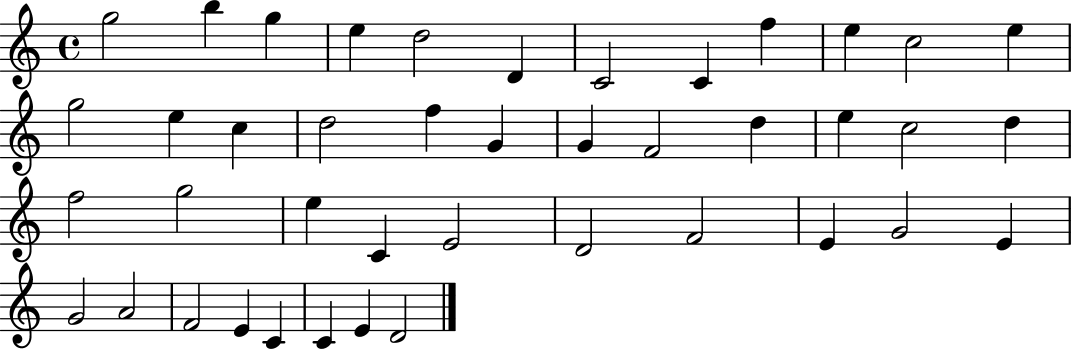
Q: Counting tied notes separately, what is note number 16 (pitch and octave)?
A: D5